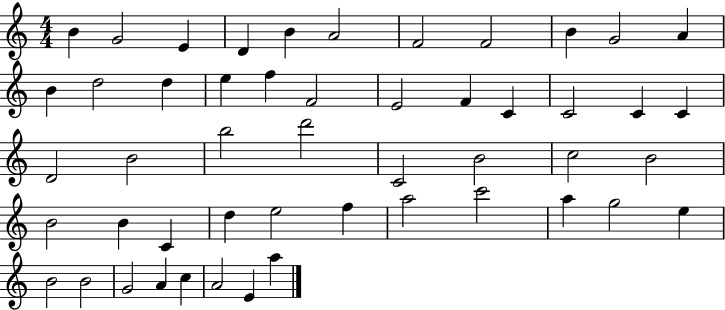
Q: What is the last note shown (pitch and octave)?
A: A5